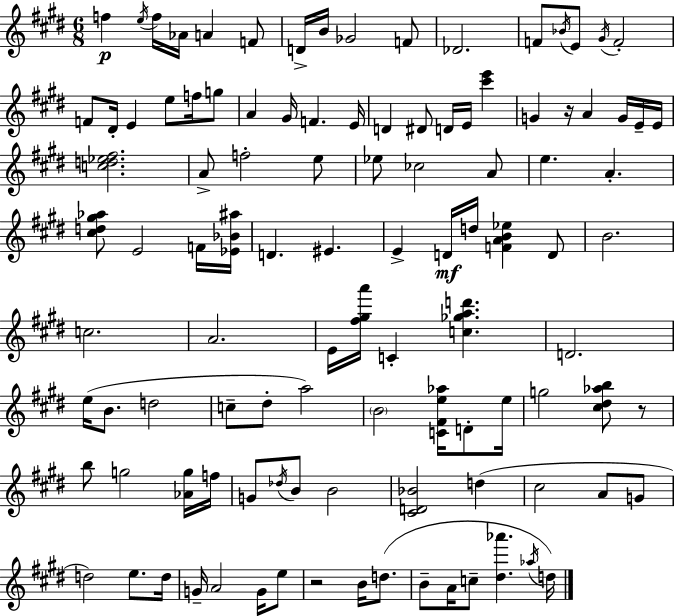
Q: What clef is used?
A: treble